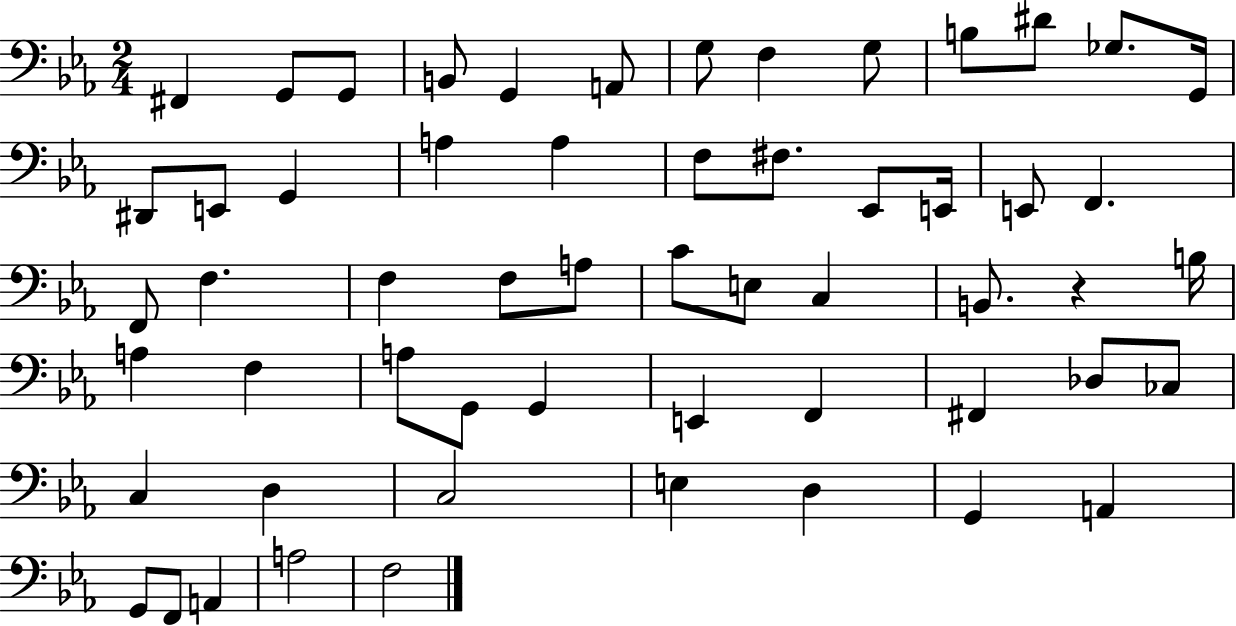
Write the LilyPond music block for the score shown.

{
  \clef bass
  \numericTimeSignature
  \time 2/4
  \key ees \major
  fis,4 g,8 g,8 | b,8 g,4 a,8 | g8 f4 g8 | b8 dis'8 ges8. g,16 | \break dis,8 e,8 g,4 | a4 a4 | f8 fis8. ees,8 e,16 | e,8 f,4. | \break f,8 f4. | f4 f8 a8 | c'8 e8 c4 | b,8. r4 b16 | \break a4 f4 | a8 g,8 g,4 | e,4 f,4 | fis,4 des8 ces8 | \break c4 d4 | c2 | e4 d4 | g,4 a,4 | \break g,8 f,8 a,4 | a2 | f2 | \bar "|."
}